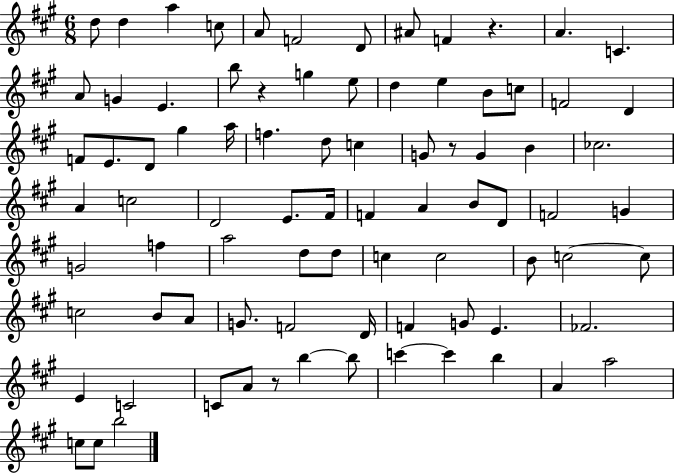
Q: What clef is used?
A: treble